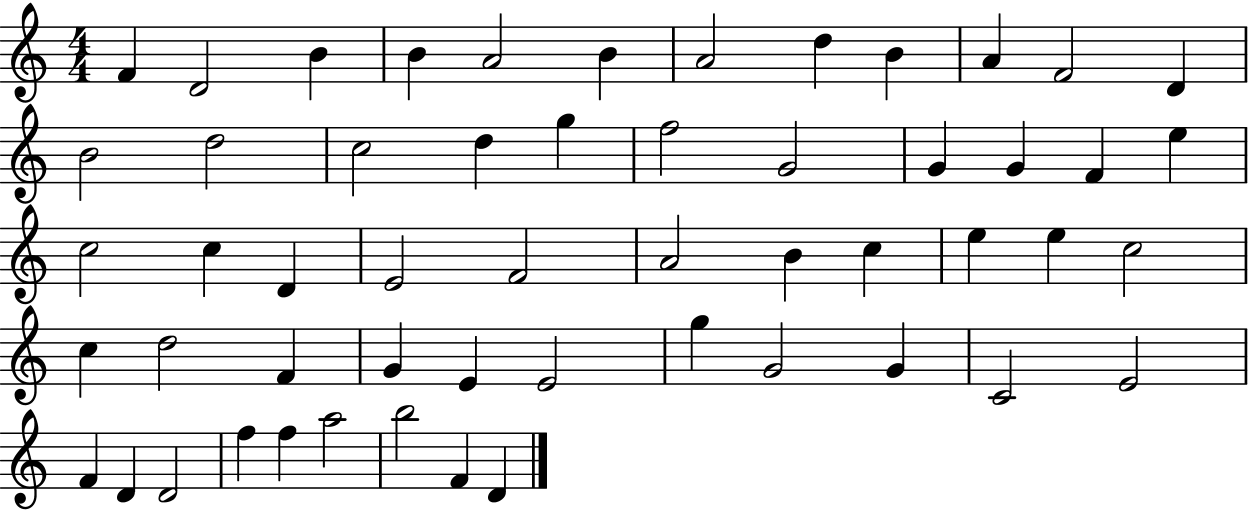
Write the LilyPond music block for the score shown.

{
  \clef treble
  \numericTimeSignature
  \time 4/4
  \key c \major
  f'4 d'2 b'4 | b'4 a'2 b'4 | a'2 d''4 b'4 | a'4 f'2 d'4 | \break b'2 d''2 | c''2 d''4 g''4 | f''2 g'2 | g'4 g'4 f'4 e''4 | \break c''2 c''4 d'4 | e'2 f'2 | a'2 b'4 c''4 | e''4 e''4 c''2 | \break c''4 d''2 f'4 | g'4 e'4 e'2 | g''4 g'2 g'4 | c'2 e'2 | \break f'4 d'4 d'2 | f''4 f''4 a''2 | b''2 f'4 d'4 | \bar "|."
}